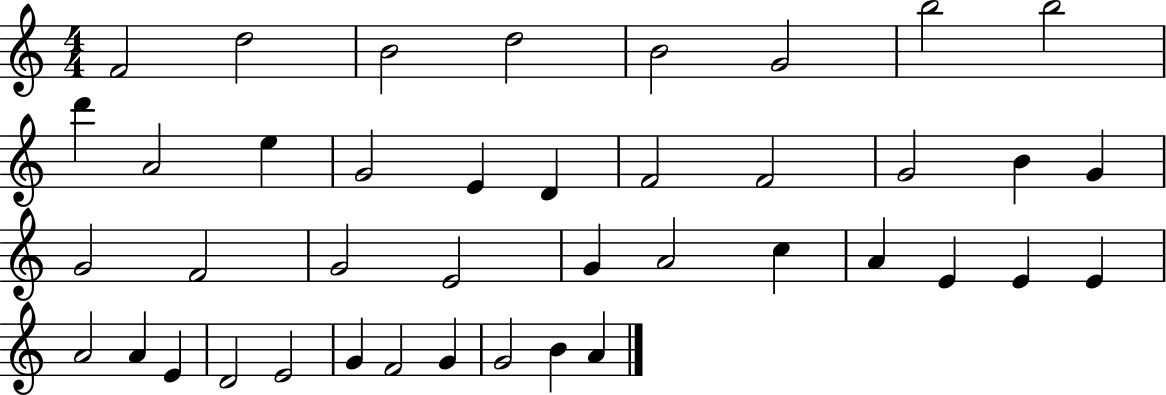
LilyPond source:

{
  \clef treble
  \numericTimeSignature
  \time 4/4
  \key c \major
  f'2 d''2 | b'2 d''2 | b'2 g'2 | b''2 b''2 | \break d'''4 a'2 e''4 | g'2 e'4 d'4 | f'2 f'2 | g'2 b'4 g'4 | \break g'2 f'2 | g'2 e'2 | g'4 a'2 c''4 | a'4 e'4 e'4 e'4 | \break a'2 a'4 e'4 | d'2 e'2 | g'4 f'2 g'4 | g'2 b'4 a'4 | \break \bar "|."
}